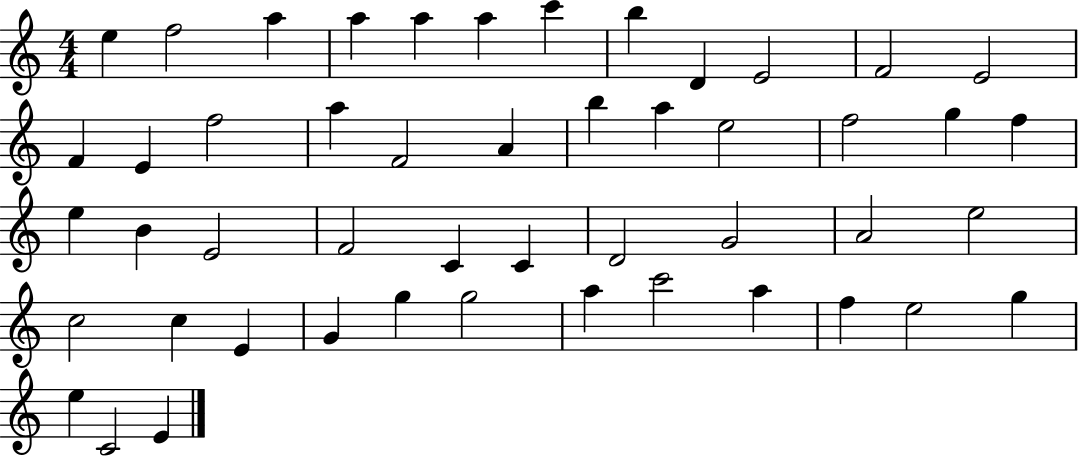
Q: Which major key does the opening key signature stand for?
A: C major